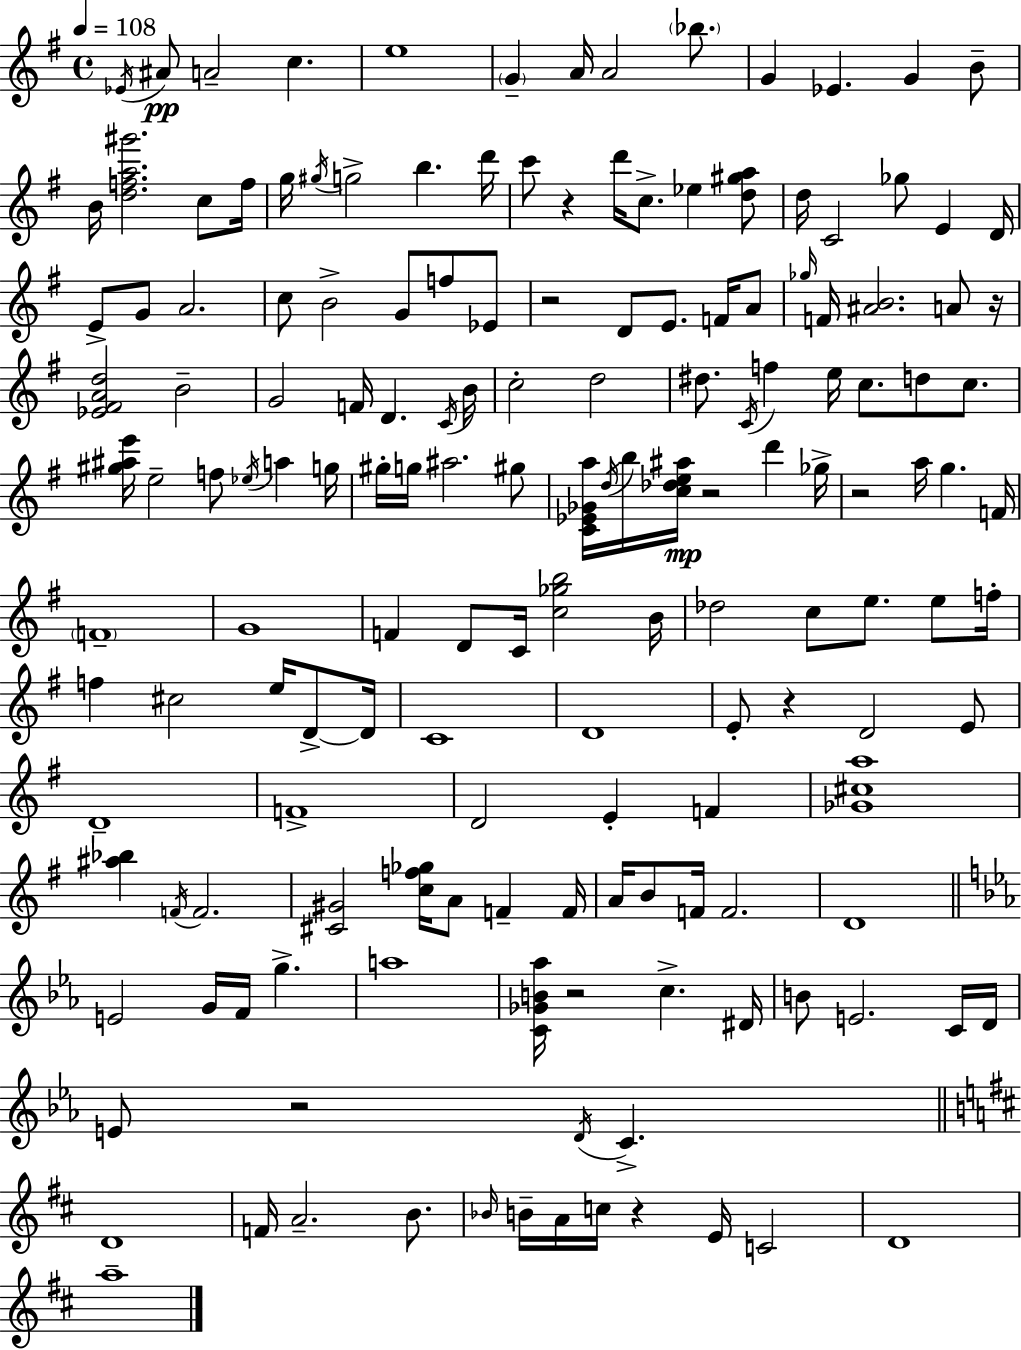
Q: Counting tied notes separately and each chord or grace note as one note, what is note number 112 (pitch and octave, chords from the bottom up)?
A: [A#5,Bb5]